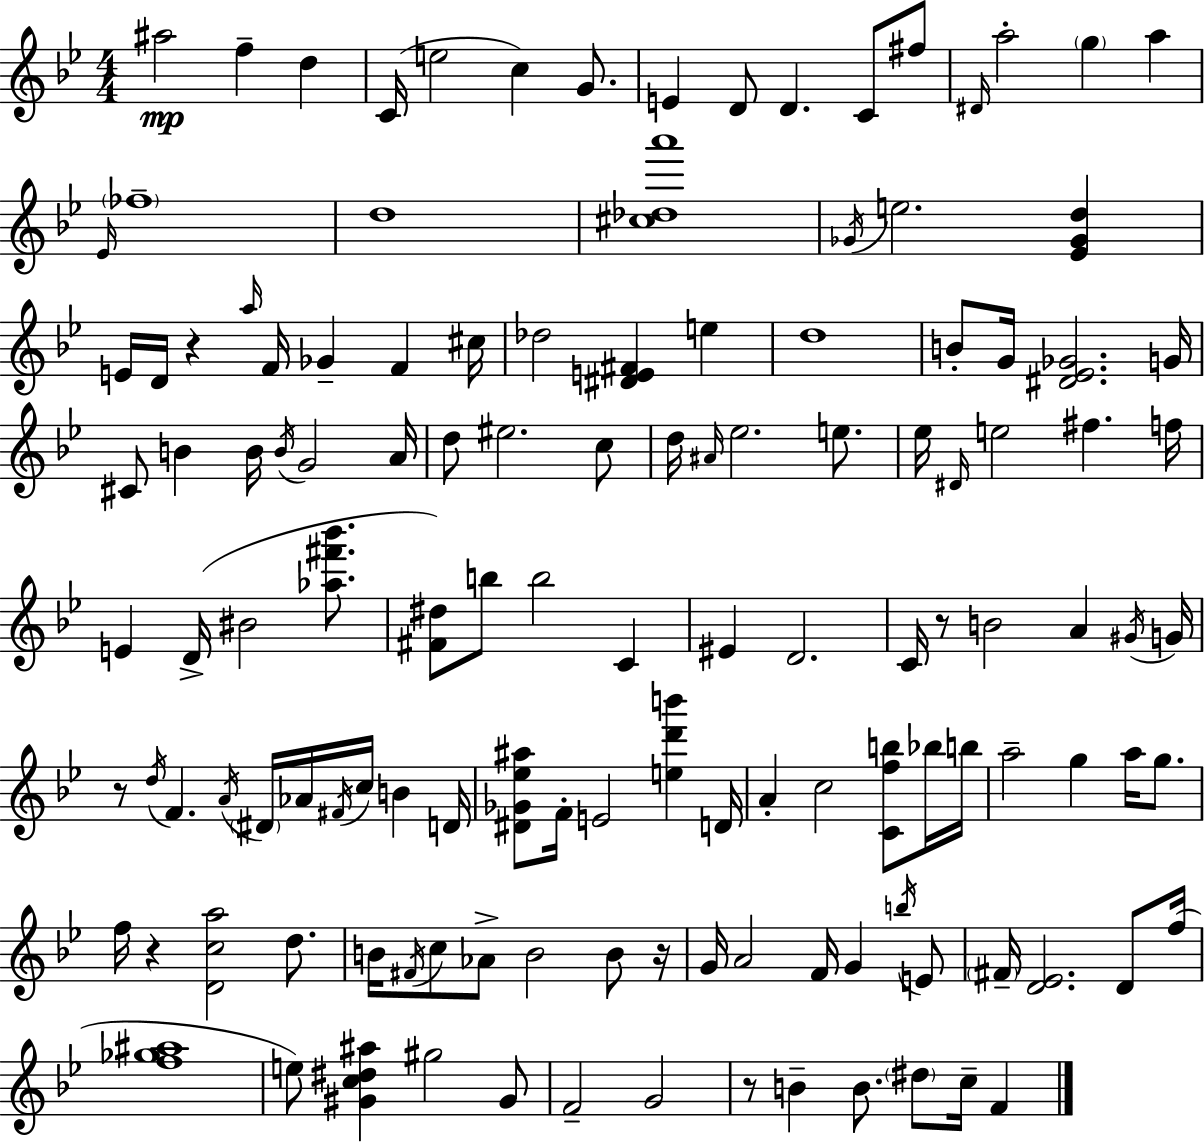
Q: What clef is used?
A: treble